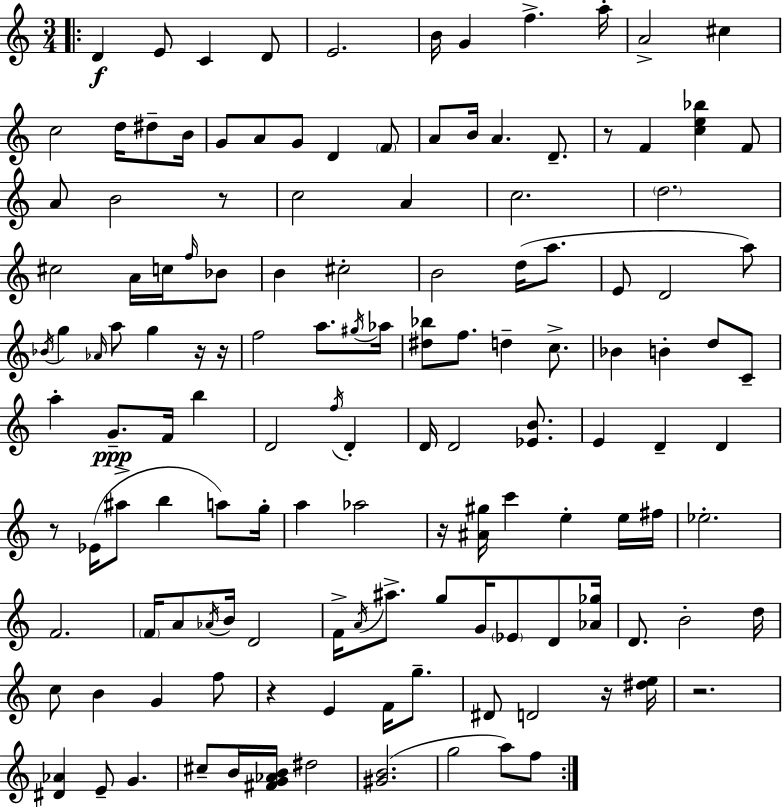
X:1
T:
M:3/4
L:1/8
K:C
|: !f!D2 E C2 D | E6 | B/2 G2 !accent!f3 .a/2 | !accent!A4 ^c2 |
c4 d/2 !tenuto!^d B/2 | G A G D2 F | A B/2 A3 !tenuto!D3/2 | z F2 [ce_b]2 F |
A B4 z | c4 A2 | c6 | d6 |
^c4 A/2 =c/2 {f/2} _B | B2 .^c4 | B4 (d/2 a3/2 | E D4 a) |
{/_B/2} g2 {_A/2} =a g2 z/2 z/2 | f4 a3/2 {/^g/2} _a/2 | [^d_b] f3/2 !tenuto!=d2 !accent!c3/2 | _B2 .=B2 d !tenuto!C |
.a2 !ppp!!tenuto!G3/2 F/2 b2 | D4 {/f/2} .D2 | D/2 D4 [_EB]3/2 | E2 !tenuto!D2 D2 |
z (_E/2 !accent!^a b2 =a) .g/2 | a2 _a4 | z/2 [^A^g]/2 c'2 .e2 e/2 ^f/2 | ._e6 |
F6 | F/2 A {/_A/2} B/2 D4 | !accent!F/2 {/A/2} !accent!^a3/2 g G/2 _E D [_A_g]/2 | D3/2 .B4 d/2 |
c B2 G2 f | z2 E2 F/2 !tenuto!g3/2 | ^D =D4 z/2 [^de]/2 | z6 |
[^D_A]2 !tenuto!E G3 | !tenuto!^c B/2 [^FG_AB]/2 ^d4 | ([^GB]6 | g4 a) f :|